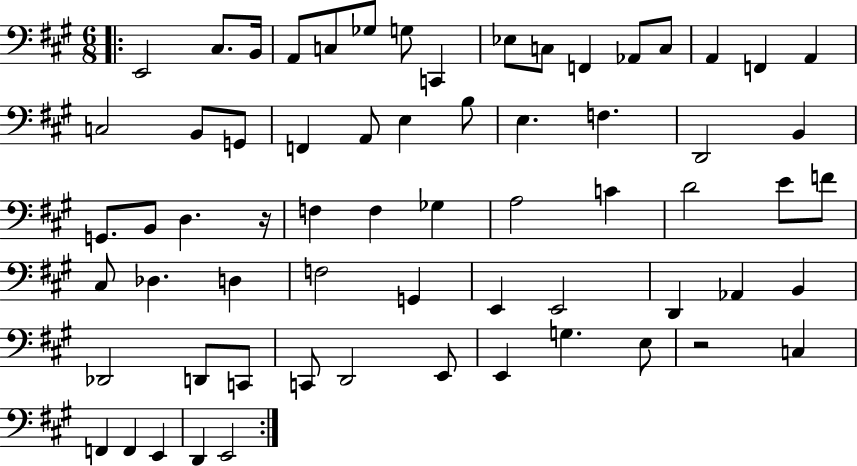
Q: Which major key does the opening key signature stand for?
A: A major